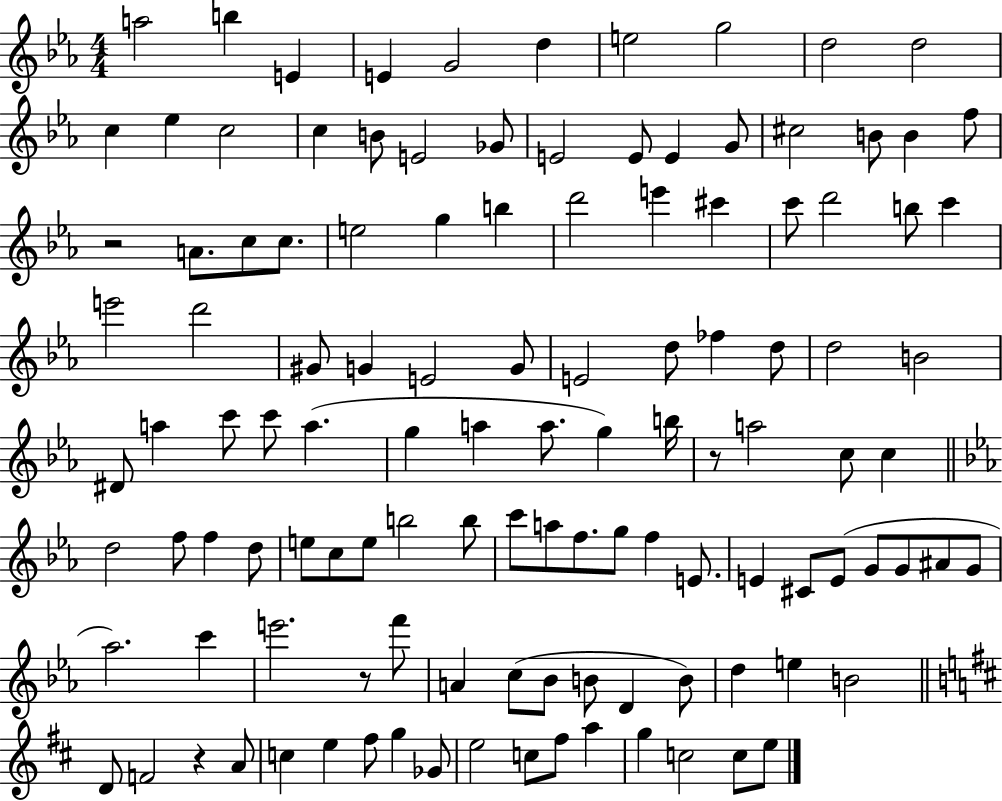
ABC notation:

X:1
T:
M:4/4
L:1/8
K:Eb
=a4 =b2 =E2 | =E2 G4 d2 | =e4 g4 | d4 d4 |
c2 e2 c4 | c2 =B =E4 _G | =E4 =E =E2 G | ^c4 =B =B2 f |
z4 =A3/2 c c3/2 | =e4 g2 =b2 | d'4 =e'2 ^c'2 | c' d'4 =b c'2 |
=e'4 d'4 | ^G =G2 =E4 =G | =E4 d _f2 d | d4 =B4 |
^D =a2 c' c' (=a3 | g2 =a2 =a3/2 g2) =b/2 | z =a4 c c2 ||
K:Cm
d4 f f2 d | =e c =e =b4 =b | c' =a f3/2 g f2 =E3/2 | =E2 ^C (=E G G ^A G |
a6) c'2 | =e'6 z f' | =A2 (c B =B D2 =B) | d2 =e2 =B4 ||
K:Bm
D =F4 z2 A | =c2 e2 f g2 _G | e4 =c f a2 | g2 =c4 =c e |]